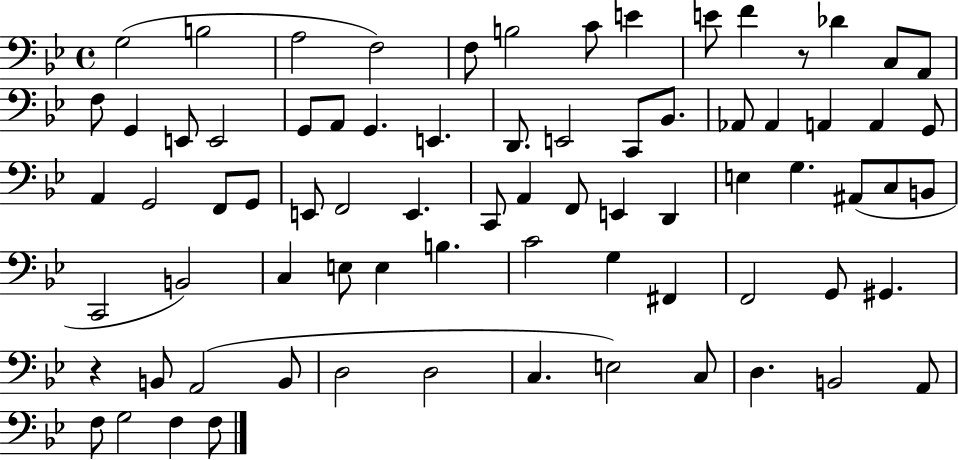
{
  \clef bass
  \time 4/4
  \defaultTimeSignature
  \key bes \major
  g2( b2 | a2 f2) | f8 b2 c'8 e'4 | e'8 f'4 r8 des'4 c8 a,8 | \break f8 g,4 e,8 e,2 | g,8 a,8 g,4. e,4. | d,8. e,2 c,8 bes,8. | aes,8 aes,4 a,4 a,4 g,8 | \break a,4 g,2 f,8 g,8 | e,8 f,2 e,4. | c,8 a,4 f,8 e,4 d,4 | e4 g4. ais,8( c8 b,8 | \break c,2 b,2) | c4 e8 e4 b4. | c'2 g4 fis,4 | f,2 g,8 gis,4. | \break r4 b,8 a,2( b,8 | d2 d2 | c4. e2) c8 | d4. b,2 a,8 | \break f8 g2 f4 f8 | \bar "|."
}